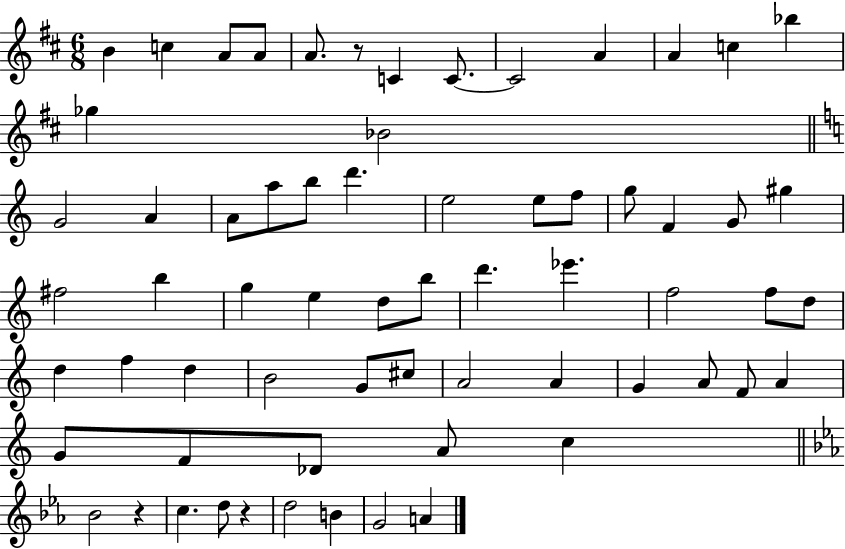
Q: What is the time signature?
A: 6/8